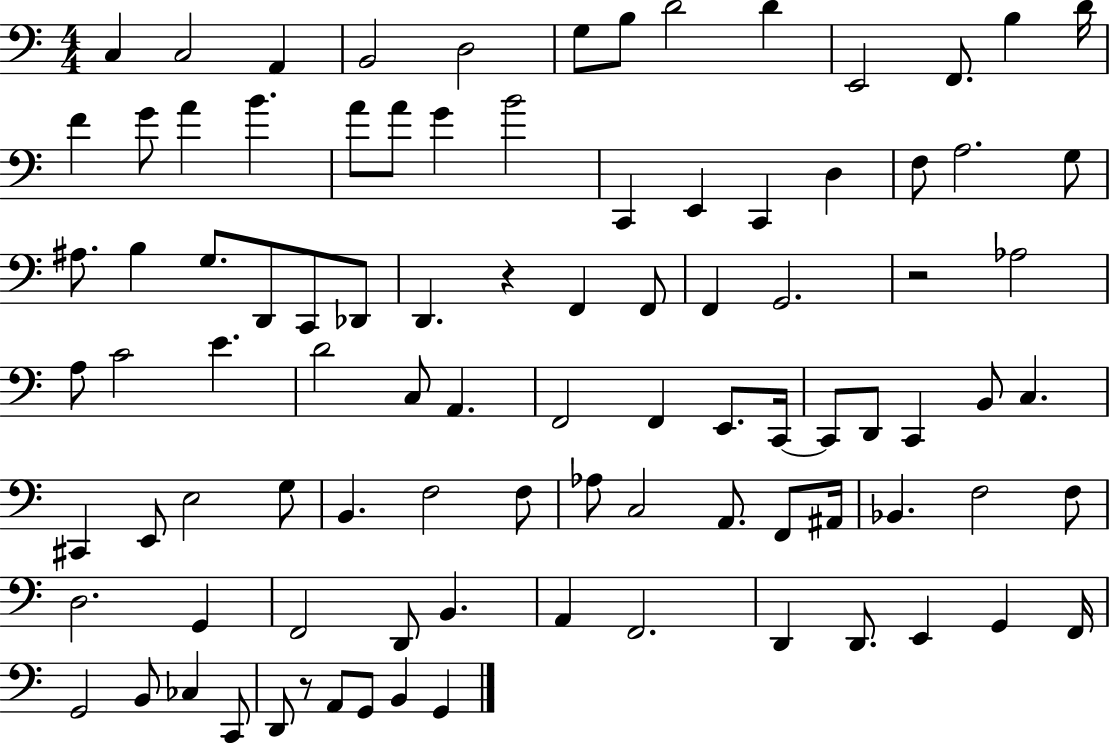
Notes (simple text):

C3/q C3/h A2/q B2/h D3/h G3/e B3/e D4/h D4/q E2/h F2/e. B3/q D4/s F4/q G4/e A4/q B4/q. A4/e A4/e G4/q B4/h C2/q E2/q C2/q D3/q F3/e A3/h. G3/e A#3/e. B3/q G3/e. D2/e C2/e Db2/e D2/q. R/q F2/q F2/e F2/q G2/h. R/h Ab3/h A3/e C4/h E4/q. D4/h C3/e A2/q. F2/h F2/q E2/e. C2/s C2/e D2/e C2/q B2/e C3/q. C#2/q E2/e E3/h G3/e B2/q. F3/h F3/e Ab3/e C3/h A2/e. F2/e A#2/s Bb2/q. F3/h F3/e D3/h. G2/q F2/h D2/e B2/q. A2/q F2/h. D2/q D2/e. E2/q G2/q F2/s G2/h B2/e Cb3/q C2/e D2/e R/e A2/e G2/e B2/q G2/q